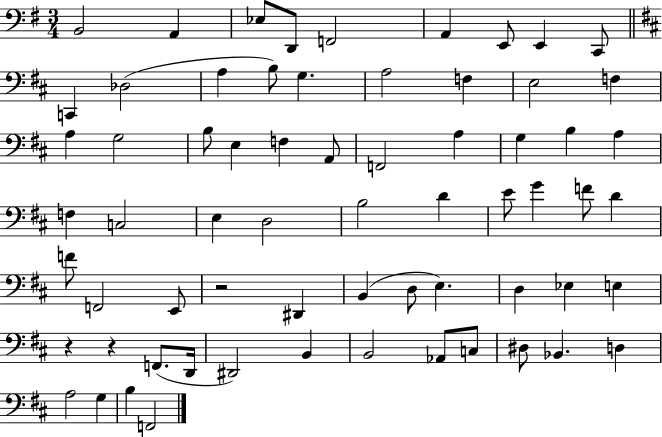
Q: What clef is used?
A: bass